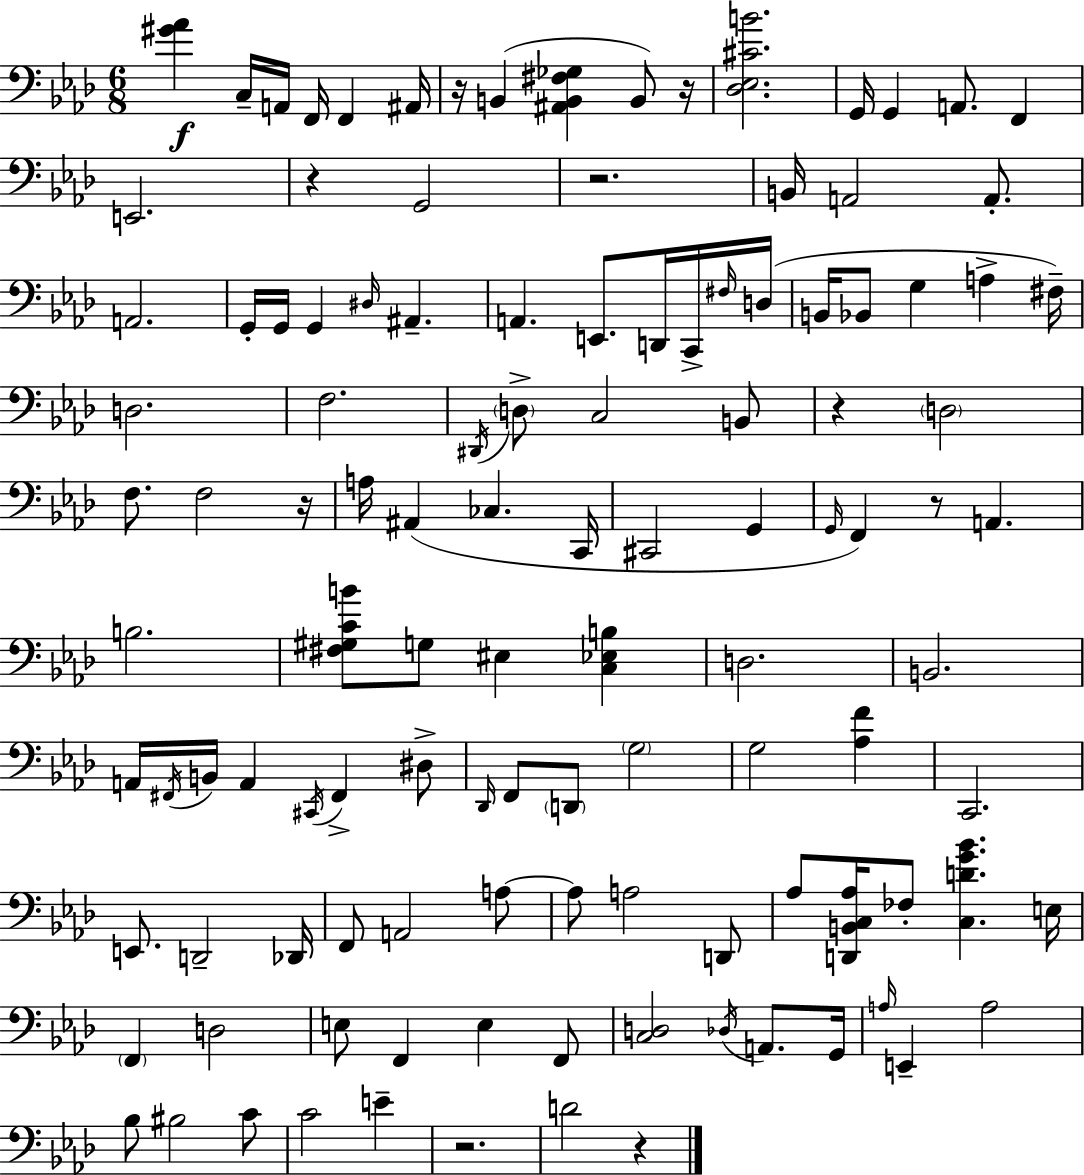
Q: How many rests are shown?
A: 9